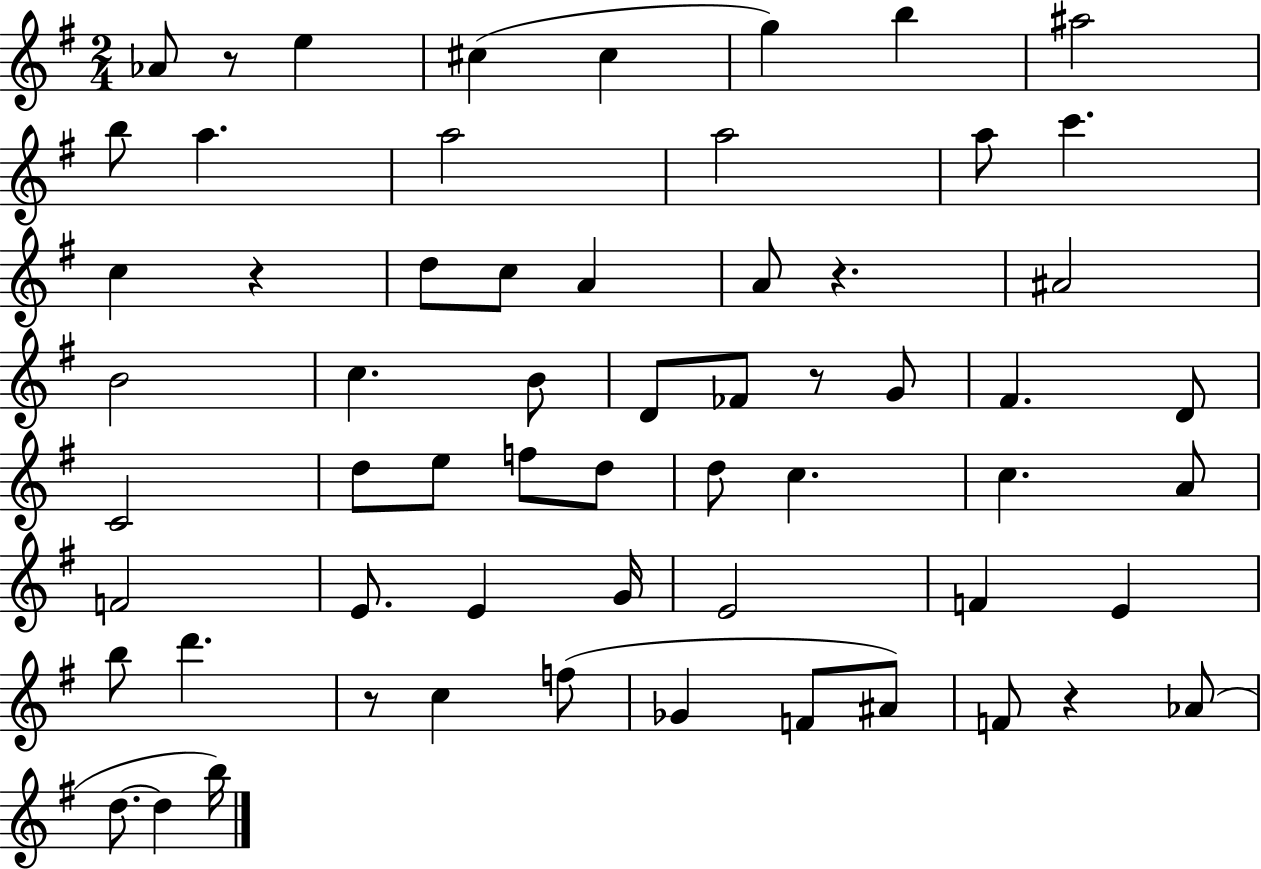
{
  \clef treble
  \numericTimeSignature
  \time 2/4
  \key g \major
  aes'8 r8 e''4 | cis''4( cis''4 | g''4) b''4 | ais''2 | \break b''8 a''4. | a''2 | a''2 | a''8 c'''4. | \break c''4 r4 | d''8 c''8 a'4 | a'8 r4. | ais'2 | \break b'2 | c''4. b'8 | d'8 fes'8 r8 g'8 | fis'4. d'8 | \break c'2 | d''8 e''8 f''8 d''8 | d''8 c''4. | c''4. a'8 | \break f'2 | e'8. e'4 g'16 | e'2 | f'4 e'4 | \break b''8 d'''4. | r8 c''4 f''8( | ges'4 f'8 ais'8) | f'8 r4 aes'8( | \break d''8.~ d''4 b''16) | \bar "|."
}